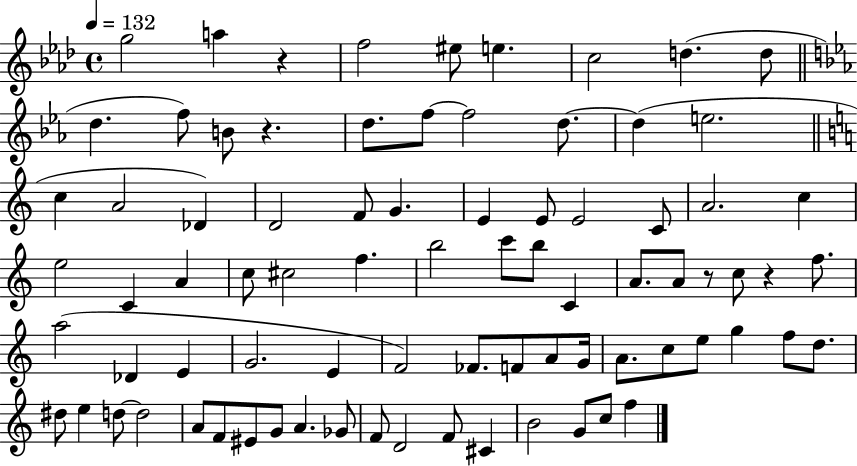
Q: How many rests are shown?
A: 4